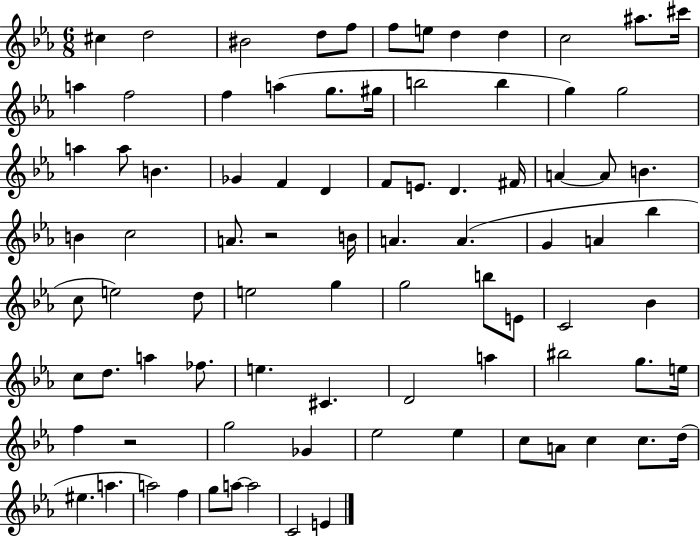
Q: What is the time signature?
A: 6/8